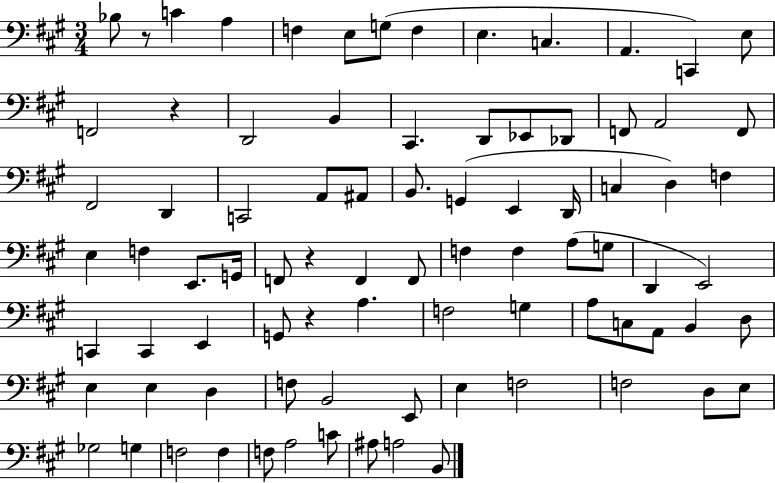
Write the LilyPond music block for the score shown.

{
  \clef bass
  \numericTimeSignature
  \time 3/4
  \key a \major
  bes8 r8 c'4 a4 | f4 e8 g8( f4 | e4. c4. | a,4. c,4) e8 | \break f,2 r4 | d,2 b,4 | cis,4. d,8 ees,8 des,8 | f,8 a,2 f,8 | \break fis,2 d,4 | c,2 a,8 ais,8 | b,8. g,4( e,4 d,16 | c4 d4) f4 | \break e4 f4 e,8. g,16 | f,8 r4 f,4 f,8 | f4 f4 a8( g8 | d,4 e,2) | \break c,4 c,4 e,4 | g,8 r4 a4. | f2 g4 | a8 c8 a,8 b,4 d8 | \break e4 e4 d4 | f8 b,2 e,8 | e4 f2 | f2 d8 e8 | \break ges2 g4 | f2 f4 | f8 a2 c'8 | ais8 a2 b,8 | \break \bar "|."
}